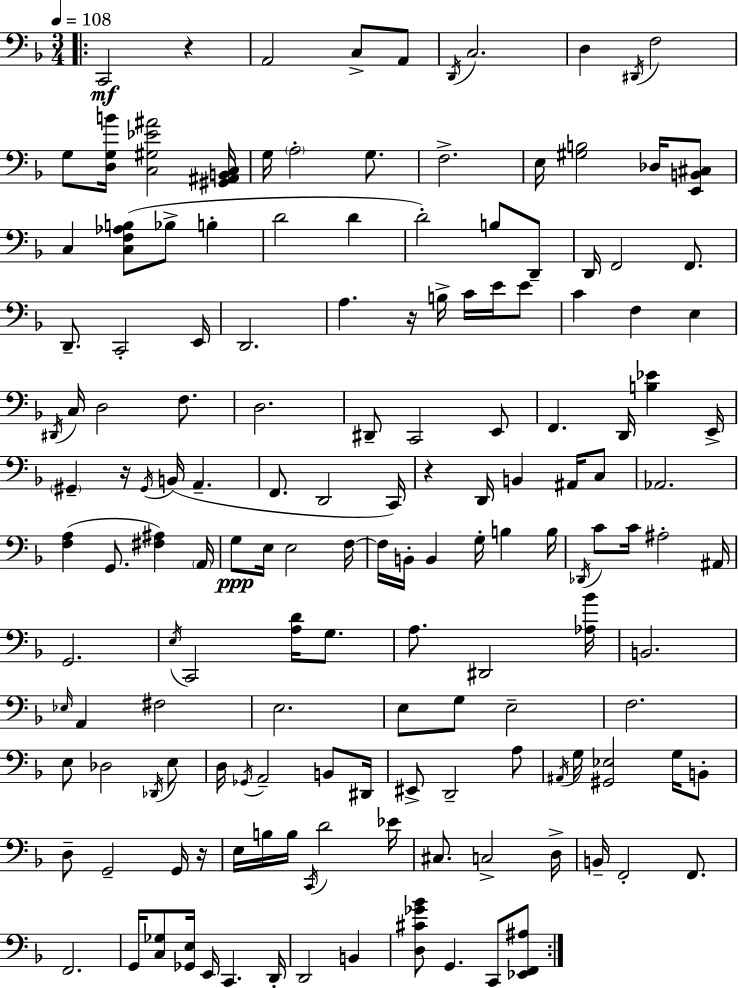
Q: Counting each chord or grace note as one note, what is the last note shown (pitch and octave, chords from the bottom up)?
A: [Eb2,F2,A#3]